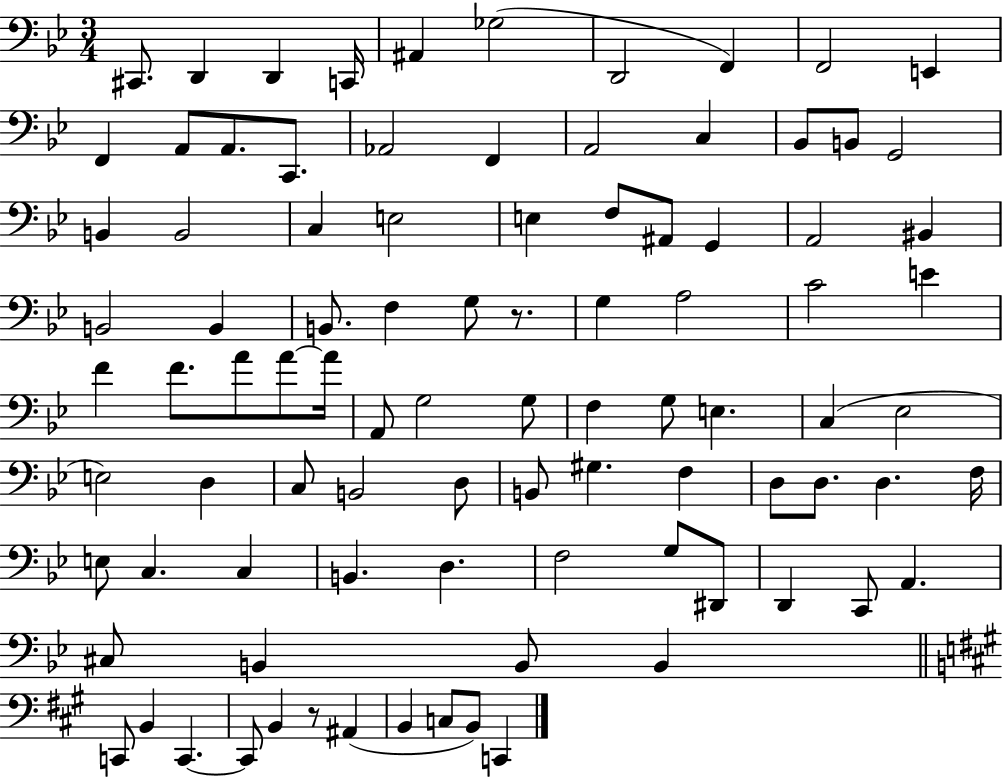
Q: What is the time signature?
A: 3/4